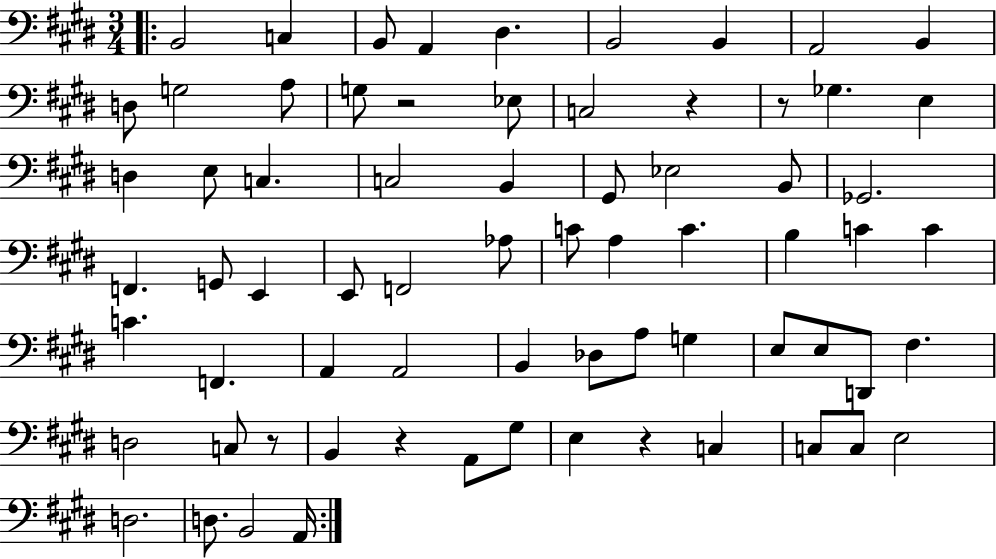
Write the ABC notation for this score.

X:1
T:
M:3/4
L:1/8
K:E clef=bass
|: B,,4 =C,2 | B,, A,,2 D,3 | B,,4 B,,2 | A,,4 B,,2 |
=D, =G,4 A, | =G, z4 _E, | =C,4 z2 | z _G,3 E,2 |
=D,2 E, =C,3 | =C,4 B,,2 | G,, _E,4 B,, | _G,,6 |
=F,,3 =G,, E,,2 | E,, =F,,4 _A, | =C A,2 =C3 | B,2 =C2 =C2 |
=C3 =F,,3 | A,,2 A,,4 | B,,2 _D, A, =G,2 | E, E, =D,, F,3 |
=D,4 =C, z | B,,2 z2 A,, G, | E,2 z2 =C,2 | =C, =C, E,4 |
=D,6 | =D,3/2 B,,4 A,,/2 :|